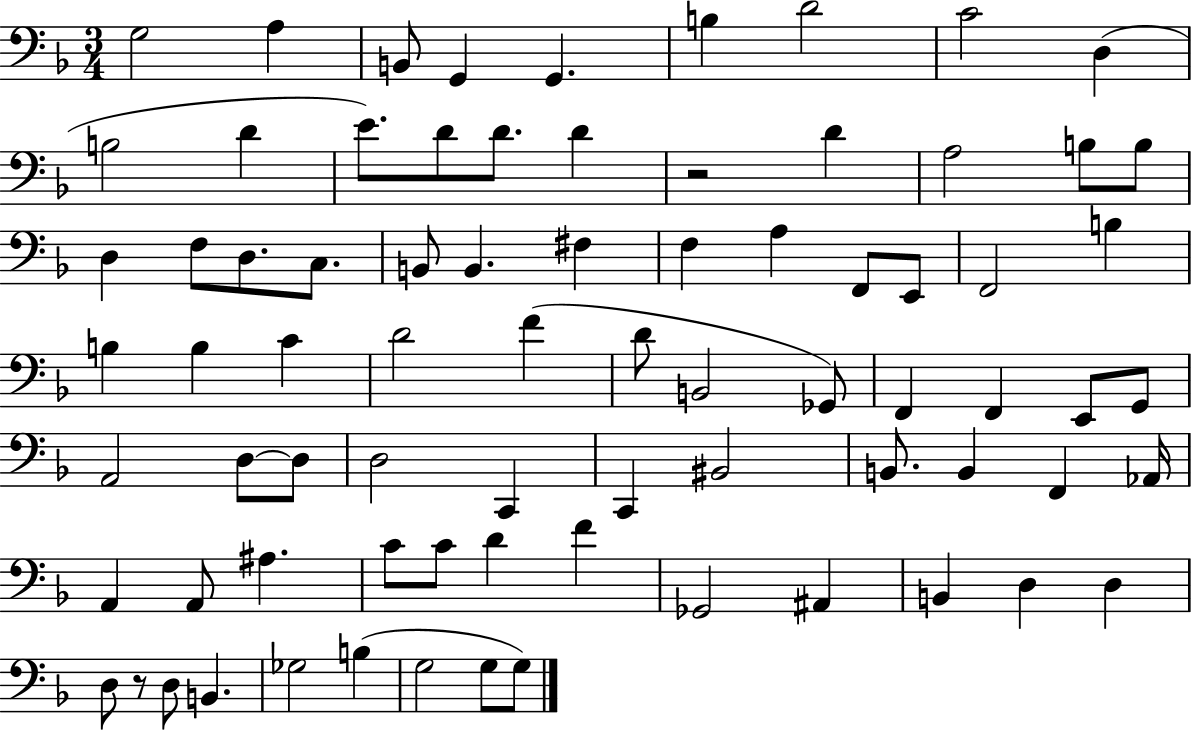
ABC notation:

X:1
T:
M:3/4
L:1/8
K:F clef=bass
G,4 A,2 | =B,, G,,2 G,,3 | =B,2 D4 | C4 (D,2 |
=B,4 D2 | E3/2) D D3/2 D2 | z4 D2 | A,4 =B, =B, |
D,2 F, D,3/2 C,3/2 | =B,, =B,,3 ^F,2 | F,2 A,2 F,, E,, | F,,4 =B,2 |
=B,2 =B,2 C2 | D4 (F2 | D =B,,4 _G,,) | F,,2 F,,2 E,, G,, |
A,,4 D,- D, | D,4 C,,2 | C,,2 ^B,,4 | =B,,3/2 =B,,2 F,,2 _A,,/2 |
A,,2 A,, ^A,3 | C C D2 F2 | _G,,4 ^A,,2 | =B,,2 D,2 D,2 |
D, z D, =B,,3 | _G,4 (=B,2 | G,4 G, G,) |]